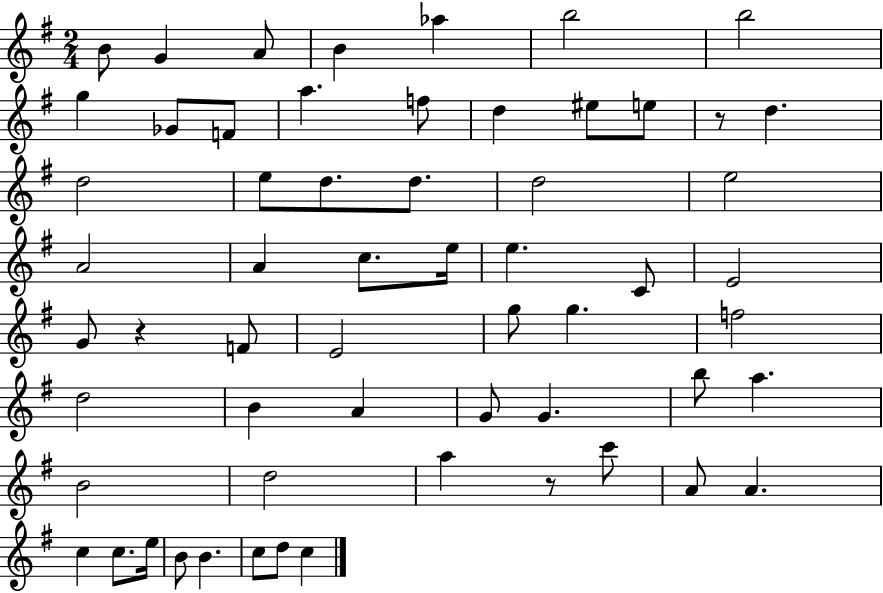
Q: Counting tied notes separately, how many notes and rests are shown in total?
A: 59